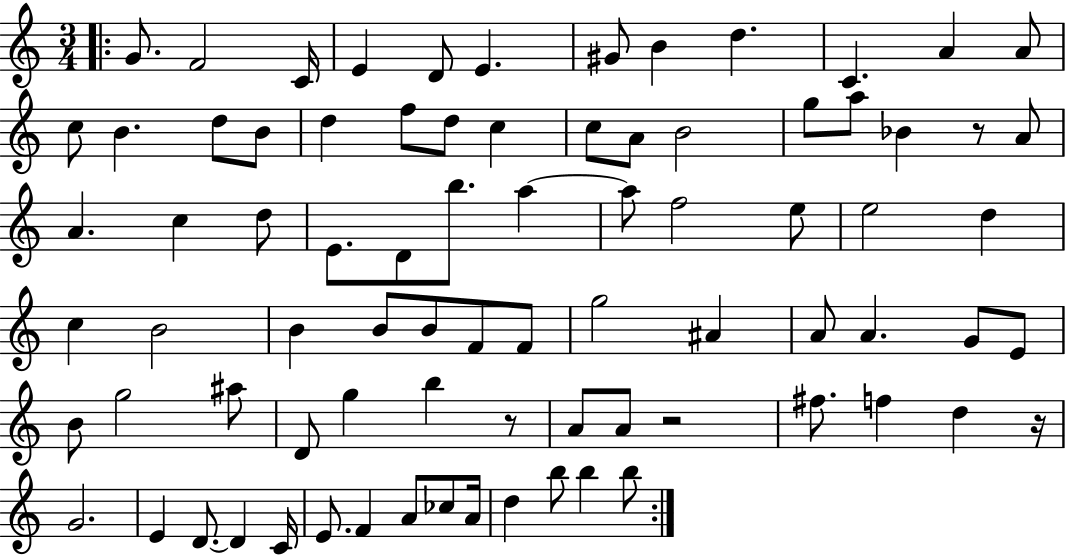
X:1
T:
M:3/4
L:1/8
K:C
|: G3/2 F4 C/2 | E2 D E3 | ^G B2 d3 | C3 A2 A |
c B3 d B | d2 f d c2 | c A B4 | g a _B2 z A |
A3 c2 d | E3/2 D b3/2 a2- | a f4 e | e4 d2 |
c2 B4 | B2 B B F F | g4 ^A2 | A A3 G E |
B g4 ^a | D g2 b2 z | A A z4 | ^f3/2 =f2 d2 z/2 |
G6 | E2 D3/2- D2 C/2 | E3/2 F2 A _c A/2 | d2 b b2 b :|